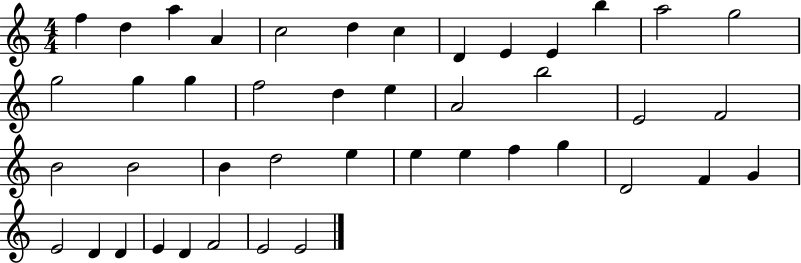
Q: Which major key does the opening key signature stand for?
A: C major